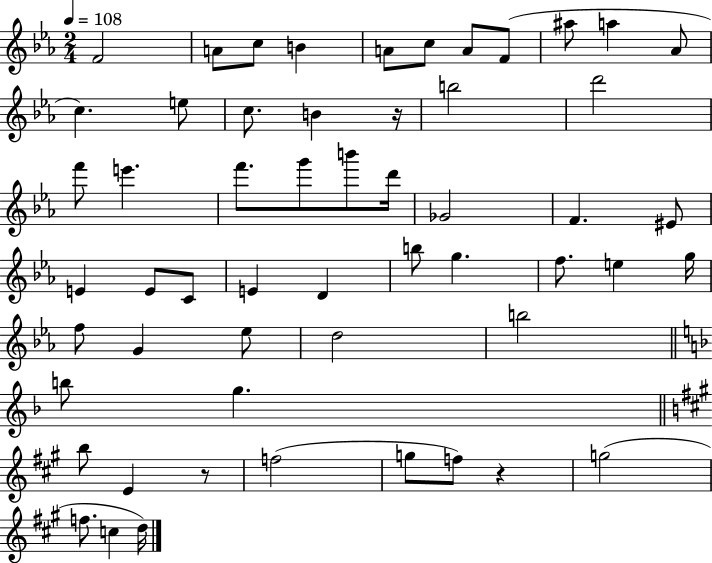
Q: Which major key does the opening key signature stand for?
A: Eb major